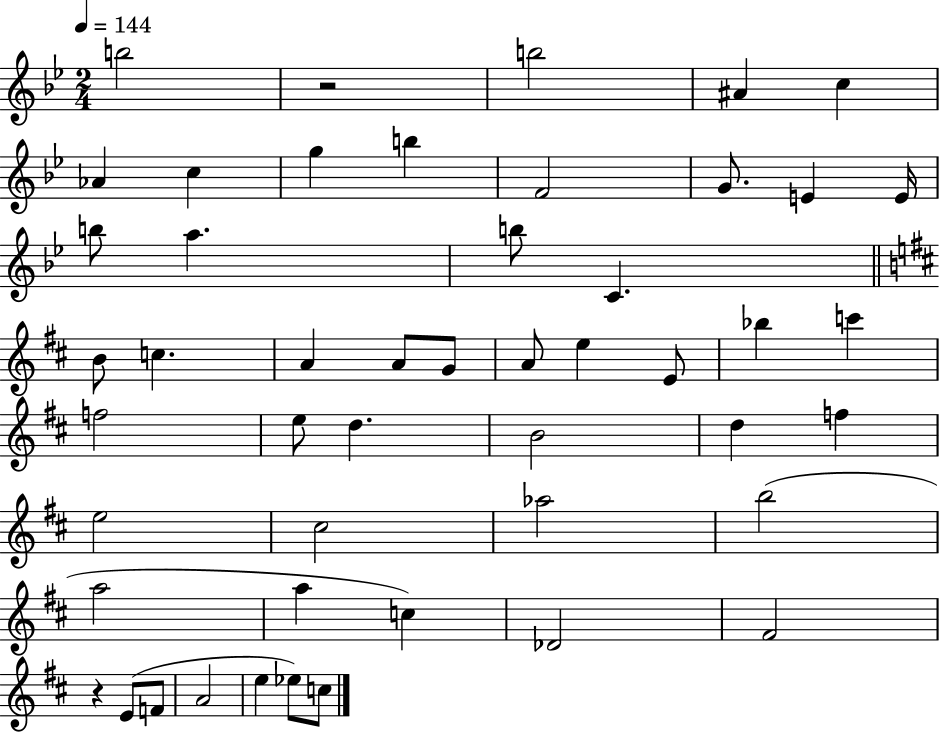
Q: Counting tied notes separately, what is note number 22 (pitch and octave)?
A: A4